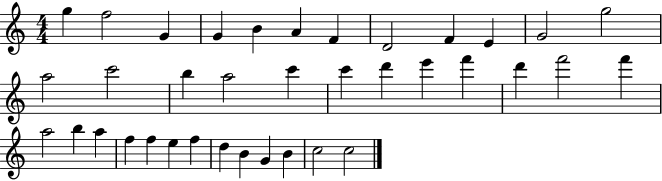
{
  \clef treble
  \numericTimeSignature
  \time 4/4
  \key c \major
  g''4 f''2 g'4 | g'4 b'4 a'4 f'4 | d'2 f'4 e'4 | g'2 g''2 | \break a''2 c'''2 | b''4 a''2 c'''4 | c'''4 d'''4 e'''4 f'''4 | d'''4 f'''2 f'''4 | \break a''2 b''4 a''4 | f''4 f''4 e''4 f''4 | d''4 b'4 g'4 b'4 | c''2 c''2 | \break \bar "|."
}